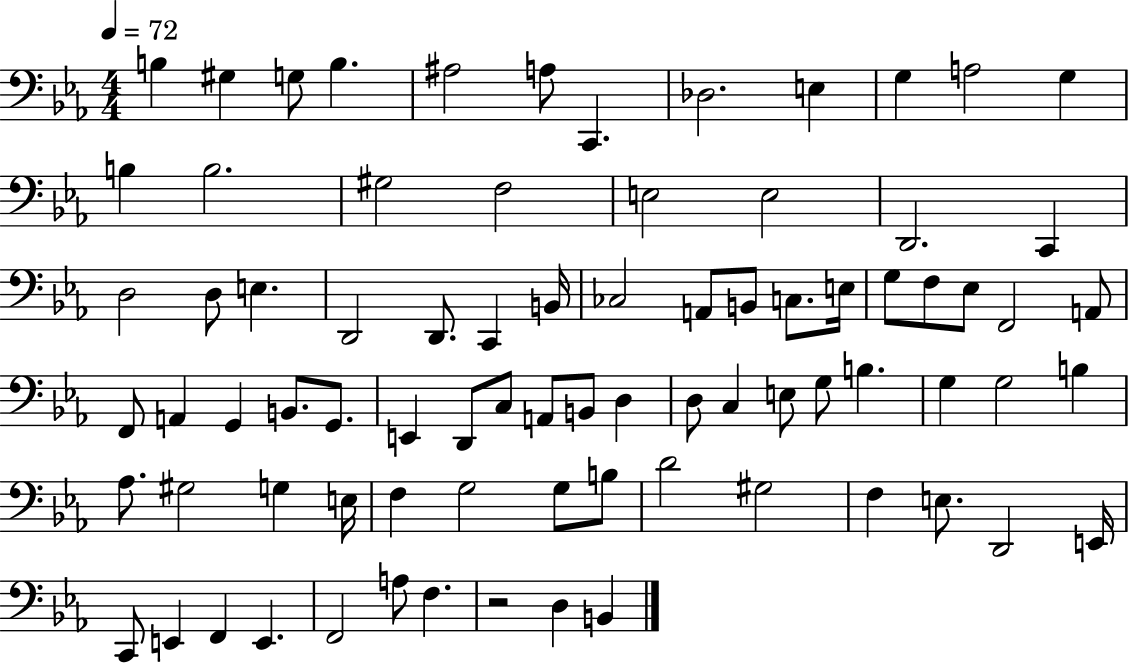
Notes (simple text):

B3/q G#3/q G3/e B3/q. A#3/h A3/e C2/q. Db3/h. E3/q G3/q A3/h G3/q B3/q B3/h. G#3/h F3/h E3/h E3/h D2/h. C2/q D3/h D3/e E3/q. D2/h D2/e. C2/q B2/s Cb3/h A2/e B2/e C3/e. E3/s G3/e F3/e Eb3/e F2/h A2/e F2/e A2/q G2/q B2/e. G2/e. E2/q D2/e C3/e A2/e B2/e D3/q D3/e C3/q E3/e G3/e B3/q. G3/q G3/h B3/q Ab3/e. G#3/h G3/q E3/s F3/q G3/h G3/e B3/e D4/h G#3/h F3/q E3/e. D2/h E2/s C2/e E2/q F2/q E2/q. F2/h A3/e F3/q. R/h D3/q B2/q